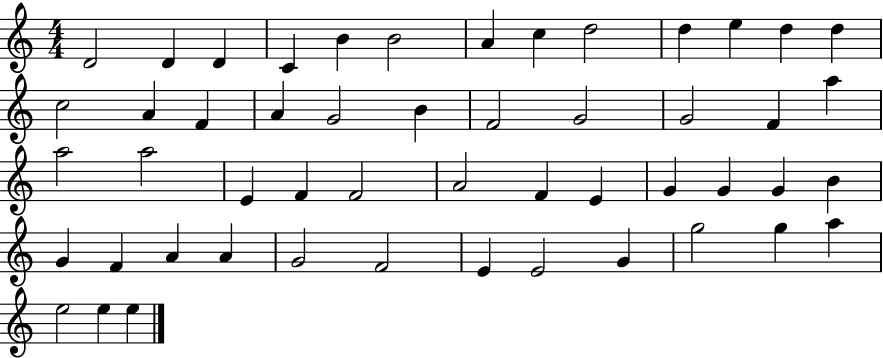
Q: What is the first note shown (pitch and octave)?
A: D4